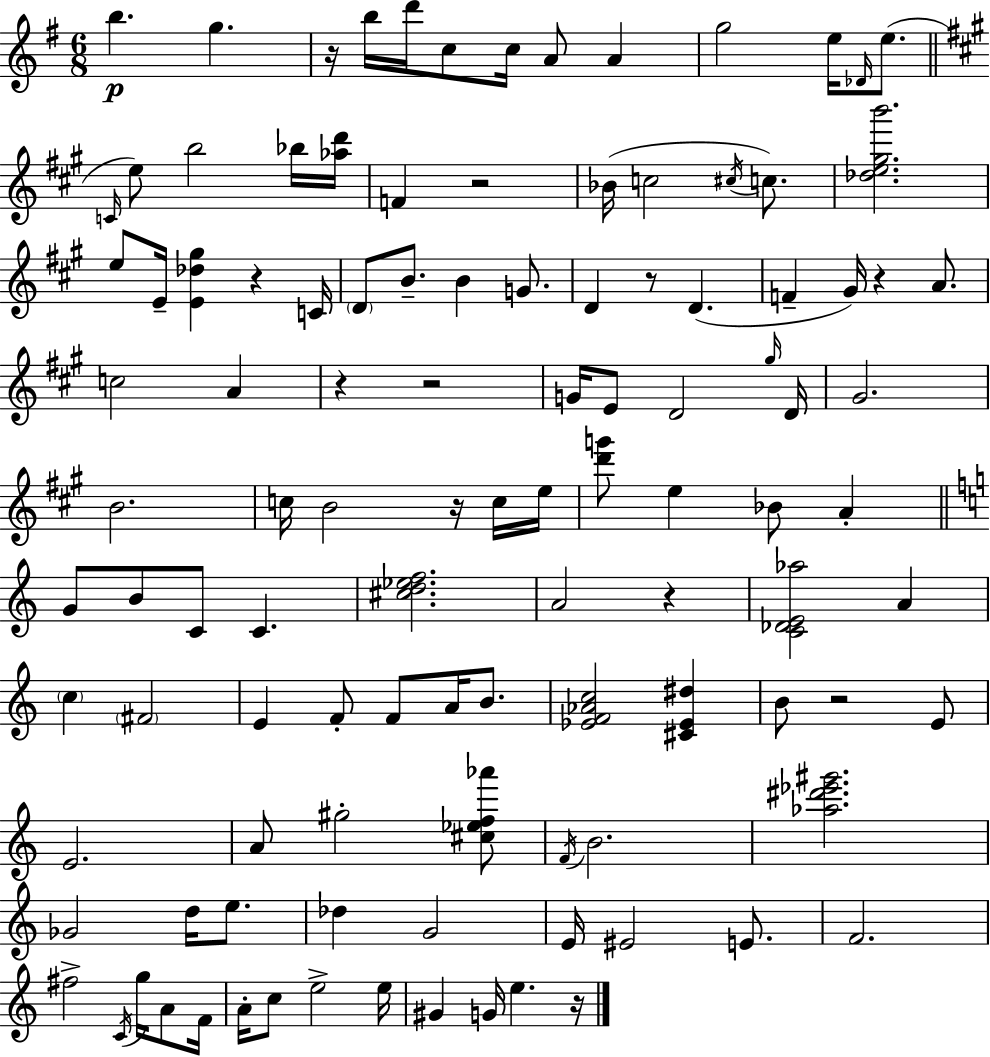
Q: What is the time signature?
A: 6/8